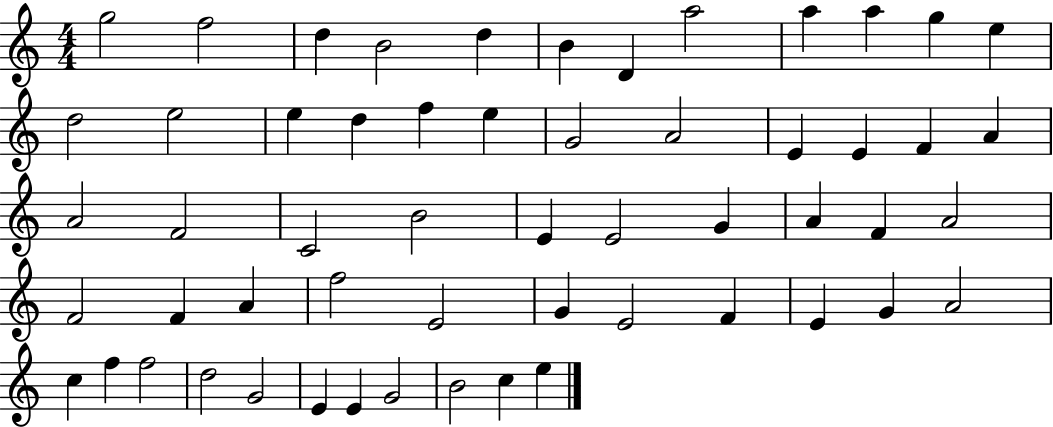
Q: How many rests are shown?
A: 0